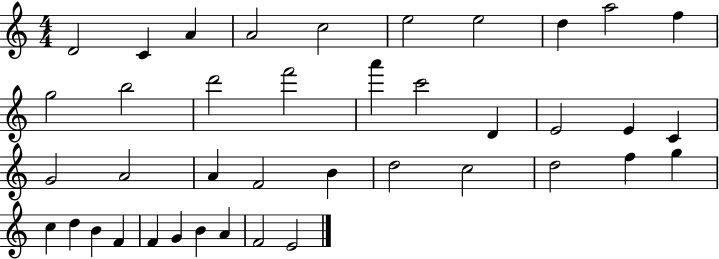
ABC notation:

X:1
T:
M:4/4
L:1/8
K:C
D4 C2 A2 | A4 c4 | e4 e4 | d2 a4 f2 |
g4 b4 | d'4 f'4 | a'2 c'4 D2 | E4 E2 C2 |
G4 A4 | A2 F4 B2 | d4 c4 | d4 f2 g2 |
c2 d2 B2 F2 | F2 G2 B2 A2 | F4 E4 |]